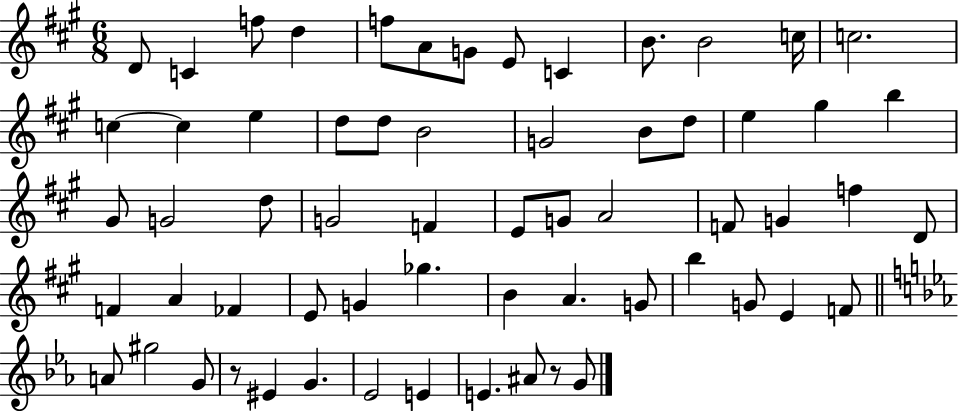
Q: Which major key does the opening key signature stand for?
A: A major